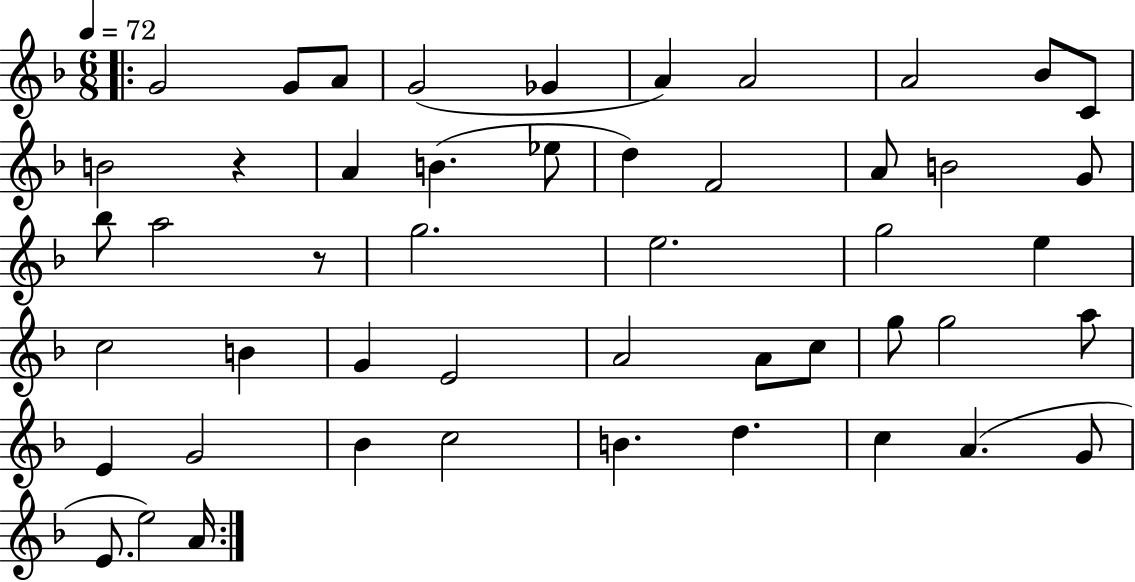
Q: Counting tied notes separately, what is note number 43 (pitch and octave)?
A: A4